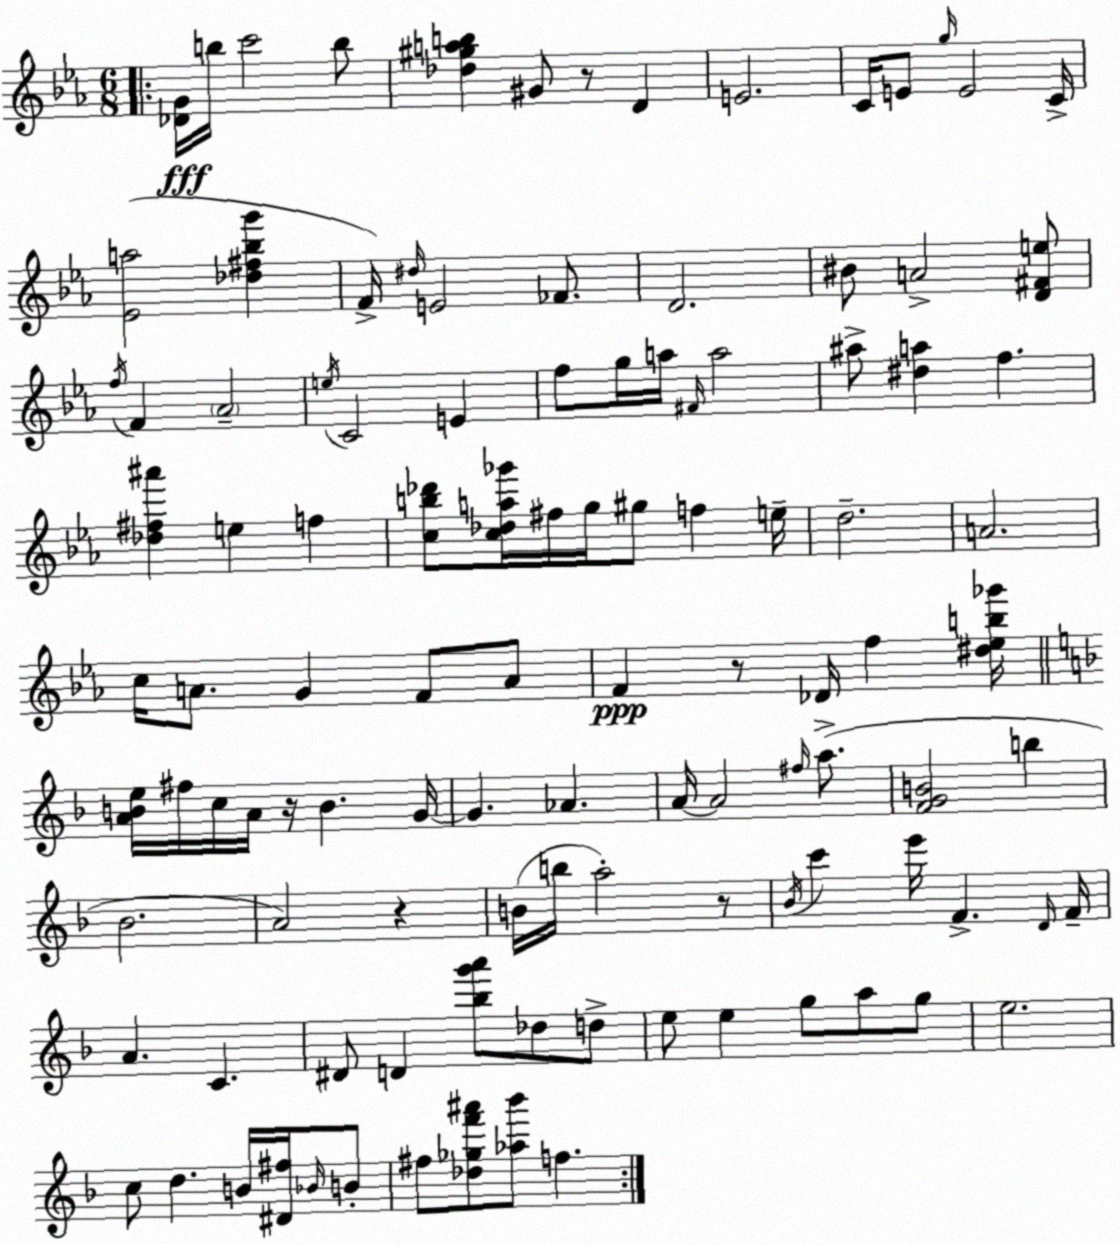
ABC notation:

X:1
T:
M:6/8
L:1/8
K:Eb
|: !fff![_DG]/2 =b/2 c'4 =b | [_d^g=a=b]2 ^G z =D2 | =E6 | C/2 =E {g/2} =E4 !accent!C/2 |
([E=a]4 [_d^fbg']2 | !accent!F/2) {^d/2} =E4 _F3/2 | D6 | ^B !accent!=A4 [D^F=e] |
{/f/2} F2 !tenuto!A4 | {/=e/2} C4 =E2 | f g/2 =a/2 {^F/2} =a4 | !accent!^a [^d=a]2 f3 |
[_d^f^a']2 =e2 =f2 | [c=b_d'] [c_d=a_g']/2 ^f/2 =g/2 ^g =f2 !tenuto!=e/2 | !tenuto!d6 | =A6 |
c/2 =A3/2 G2 F =A | !ppp!F2 z _D/2 f2 [^de=b_g']/2 ||
K:F
[A=Be]/2 ^f/2 c/2 A/2 z/2 =B3 G/2- | G3 _A3 | A/2- A4 {^f/2} (!accent!a3/2 | [FG=B]4 =b2 |
B6 | A4) z2 | (=B/2 =b/2 .a4) z | {/B/2} c'2 e'/2 !accent!F3 {D/2} !tenuto!F/2 |
A3 C3 | ^D =D2 [bg'a'] _d !accent!=d | e e2 g a g | e6 |
c d3 =B/2 [^D^f]/2 {_B/2} .=B | ^f [_d_g=f'^a'] [_ab'] =f3 :|